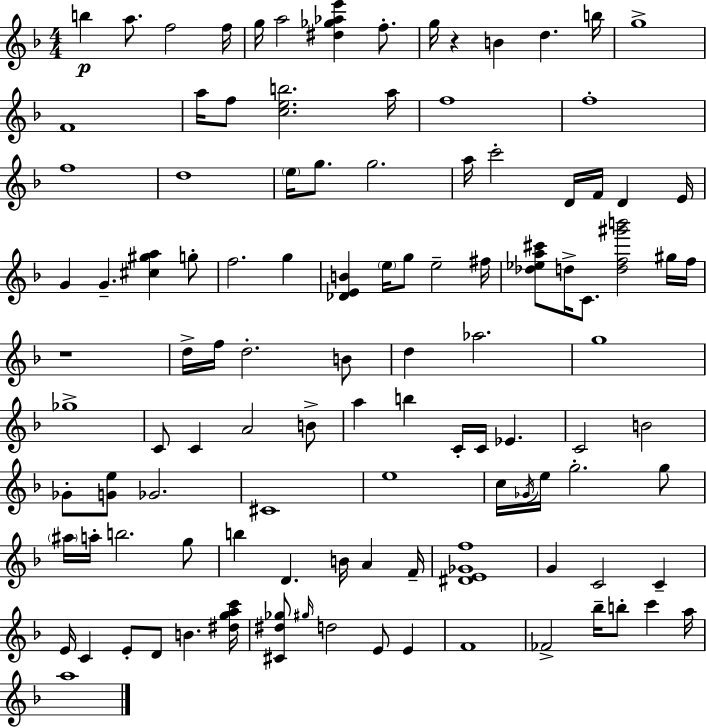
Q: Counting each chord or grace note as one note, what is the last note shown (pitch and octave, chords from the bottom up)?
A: A5